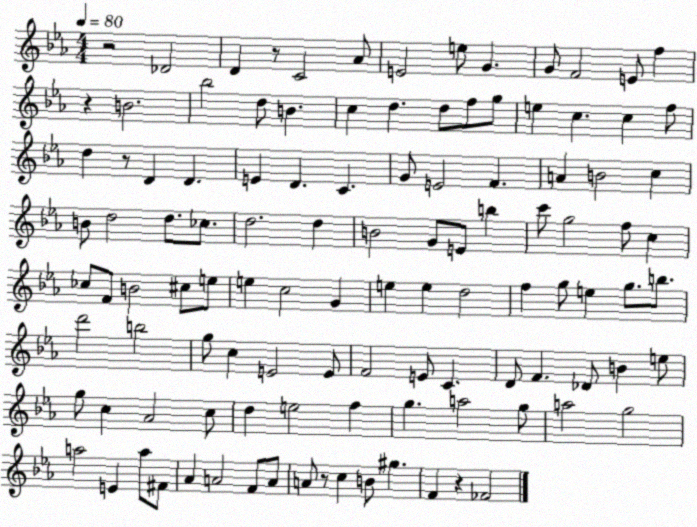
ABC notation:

X:1
T:
M:4/4
L:1/8
Q:1/4=80
K:Eb
z4 _D4 | D2 z C4 A | =E4 =e G3 | G F4 =E f2 |
z2 =B6 | b4 d =B3 | c2 d3 d f g | =e2 c3 c2 f |
d2 z D2 D3 | =E2 D3 C3 | G =E4 F3 | =A2 =B4 c2 |
=B d4 d3/2 _c3/2 | d6 d2 | =B4 G =E =b2 | c' g4 f c2 |
_c F =B4 ^c =e | =e2 c4 G2 | =e2 =e2 d4 | f2 g =e2 g3/2 =b3/2 |
d'4 =b4 | g c2 =E4 =E | F4 =E C3 | D F3 _D =B2 =e |
g c2 A4 c | d2 =e4 f2 | g3 =a4 g | =a4 g4 |
=a4 =E2 =a ^F | A2 =A4 F =A | =A z c2 =B ^g3 | F2 z2 _F4 |]